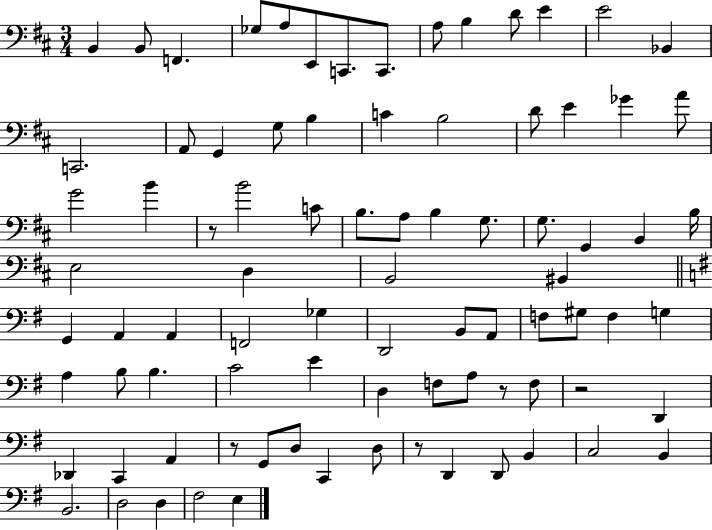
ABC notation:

X:1
T:
M:3/4
L:1/8
K:D clef=bass
B,,2 B,, =F,,3 | _G, A, E,, =C,,3/2 =C,,3/2 | A, B,2 D E2 | E4 _B,,2 |
=C,,6 | A,, G,,2 G, B,2 | =C2 B,4 | D E2 _G2 A |
G4 B2 | z B4 =C | B,3/2 A, B,2 G,3/2 | G,3/2 G,,2 B,,2 B,/2 |
E,4 D,2 | B,,4 ^B,,2 ||
K:G clef=bass
G,,2 A,,2 A,,2 | =F,,4 _G,2 | D,,4 B,, A,, | =F, ^G, =F,2 =G,2 |
A,2 B, B,3 | C4 E2 | D,2 =F, A, z =F, | z4 D,,2 |
_D,,2 C,,2 A,,2 | z G,, D, C,,2 D, | z D,,2 D,, B,,2 | C,4 B,,2 |
B,,6 | D,4 D,2 | F,4 E,2 |]